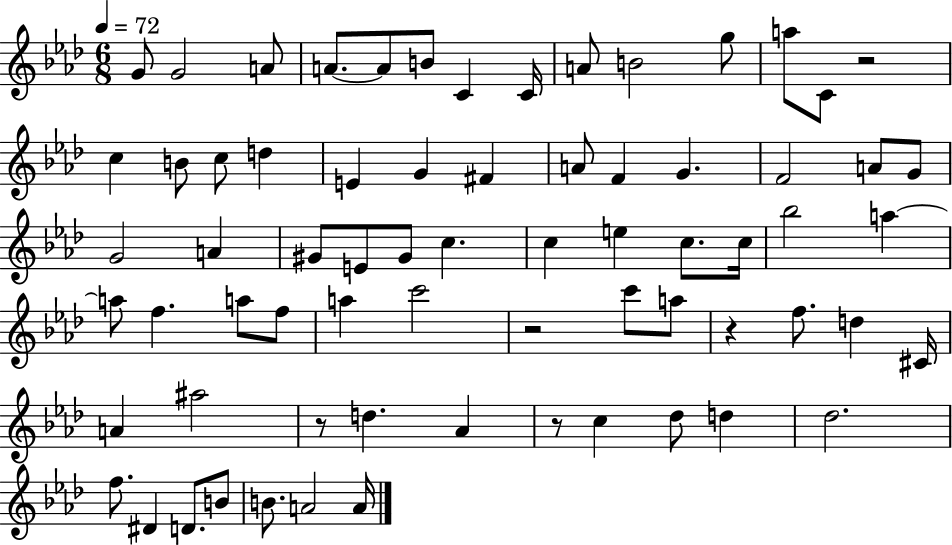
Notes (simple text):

G4/e G4/h A4/e A4/e. A4/e B4/e C4/q C4/s A4/e B4/h G5/e A5/e C4/e R/h C5/q B4/e C5/e D5/q E4/q G4/q F#4/q A4/e F4/q G4/q. F4/h A4/e G4/e G4/h A4/q G#4/e E4/e G#4/e C5/q. C5/q E5/q C5/e. C5/s Bb5/h A5/q A5/e F5/q. A5/e F5/e A5/q C6/h R/h C6/e A5/e R/q F5/e. D5/q C#4/s A4/q A#5/h R/e D5/q. Ab4/q R/e C5/q Db5/e D5/q Db5/h. F5/e. D#4/q D4/e. B4/e B4/e. A4/h A4/s